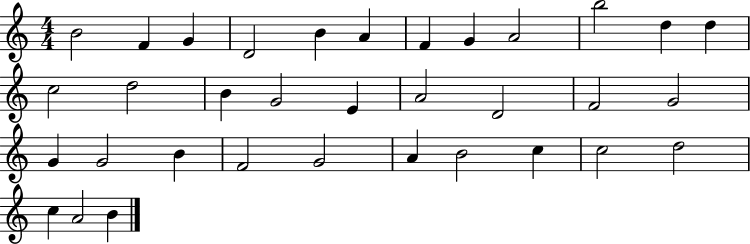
{
  \clef treble
  \numericTimeSignature
  \time 4/4
  \key c \major
  b'2 f'4 g'4 | d'2 b'4 a'4 | f'4 g'4 a'2 | b''2 d''4 d''4 | \break c''2 d''2 | b'4 g'2 e'4 | a'2 d'2 | f'2 g'2 | \break g'4 g'2 b'4 | f'2 g'2 | a'4 b'2 c''4 | c''2 d''2 | \break c''4 a'2 b'4 | \bar "|."
}